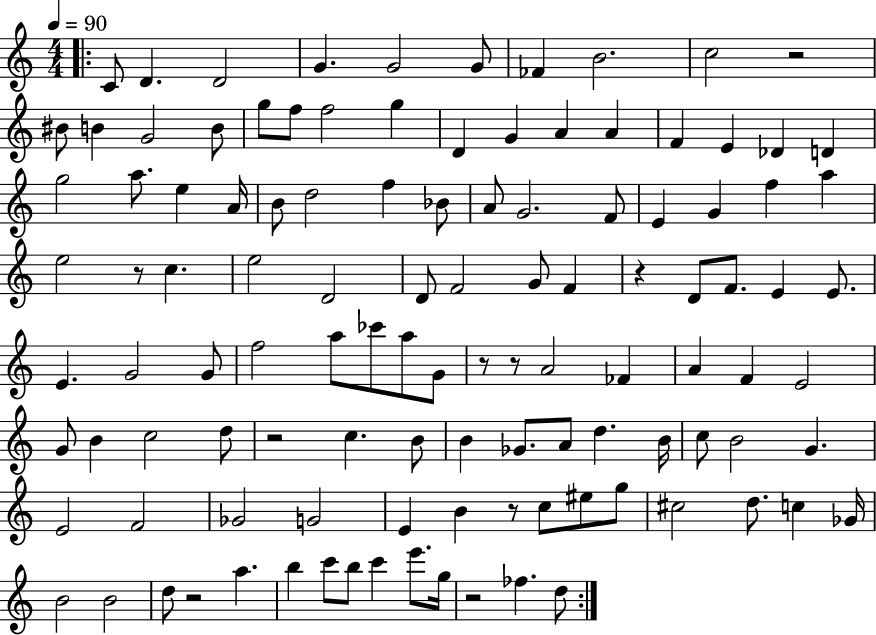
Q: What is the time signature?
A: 4/4